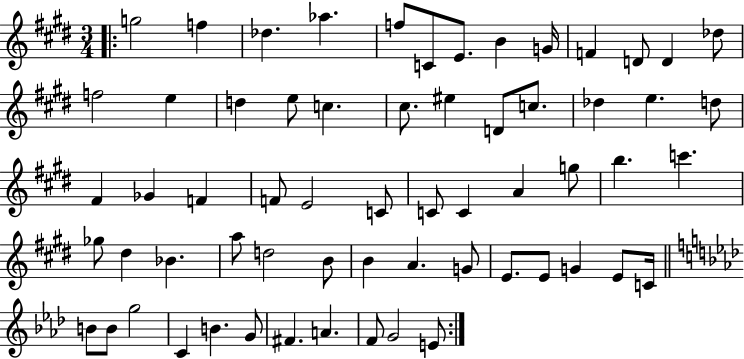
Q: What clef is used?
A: treble